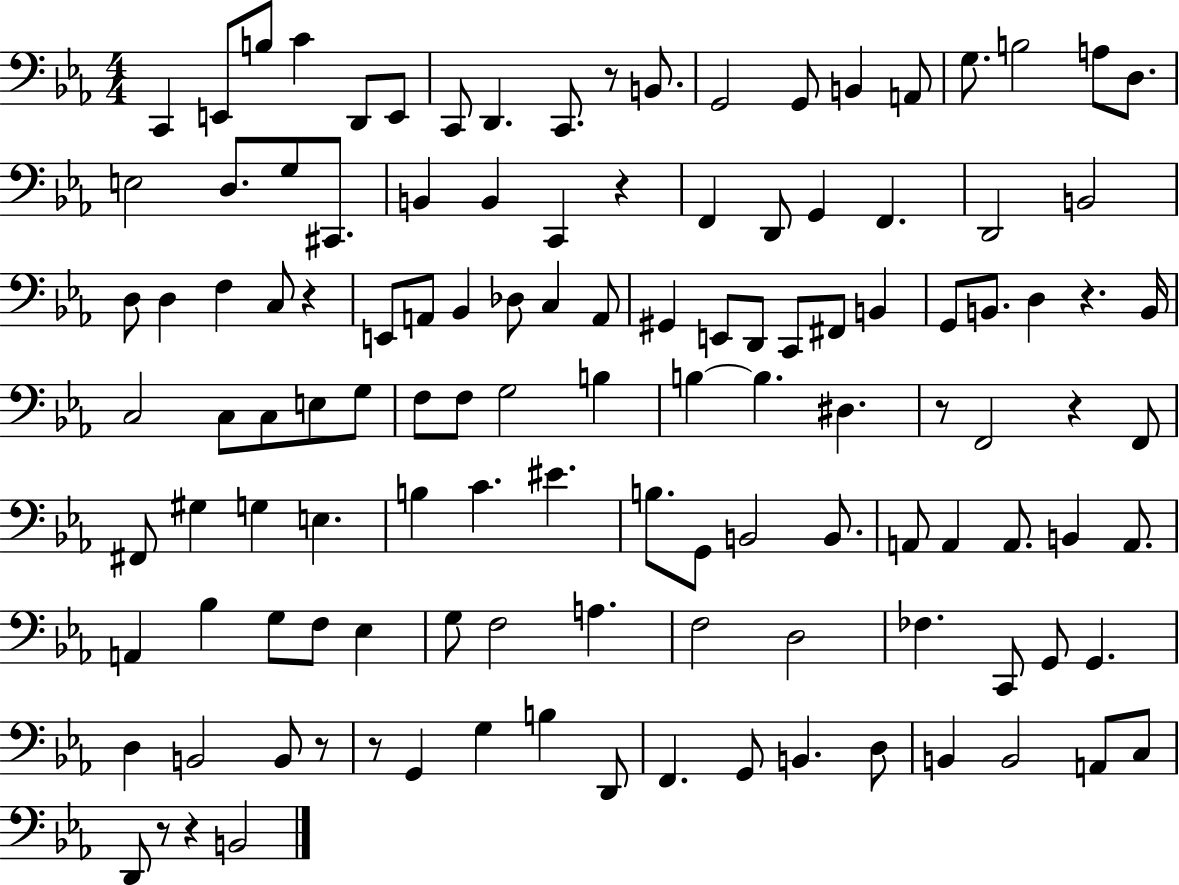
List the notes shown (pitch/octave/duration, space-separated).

C2/q E2/e B3/e C4/q D2/e E2/e C2/e D2/q. C2/e. R/e B2/e. G2/h G2/e B2/q A2/e G3/e. B3/h A3/e D3/e. E3/h D3/e. G3/e C#2/e. B2/q B2/q C2/q R/q F2/q D2/e G2/q F2/q. D2/h B2/h D3/e D3/q F3/q C3/e R/q E2/e A2/e Bb2/q Db3/e C3/q A2/e G#2/q E2/e D2/e C2/e F#2/e B2/q G2/e B2/e. D3/q R/q. B2/s C3/h C3/e C3/e E3/e G3/e F3/e F3/e G3/h B3/q B3/q B3/q. D#3/q. R/e F2/h R/q F2/e F#2/e G#3/q G3/q E3/q. B3/q C4/q. E#4/q. B3/e. G2/e B2/h B2/e. A2/e A2/q A2/e. B2/q A2/e. A2/q Bb3/q G3/e F3/e Eb3/q G3/e F3/h A3/q. F3/h D3/h Fb3/q. C2/e G2/e G2/q. D3/q B2/h B2/e R/e R/e G2/q G3/q B3/q D2/e F2/q. G2/e B2/q. D3/e B2/q B2/h A2/e C3/e D2/e R/e R/q B2/h